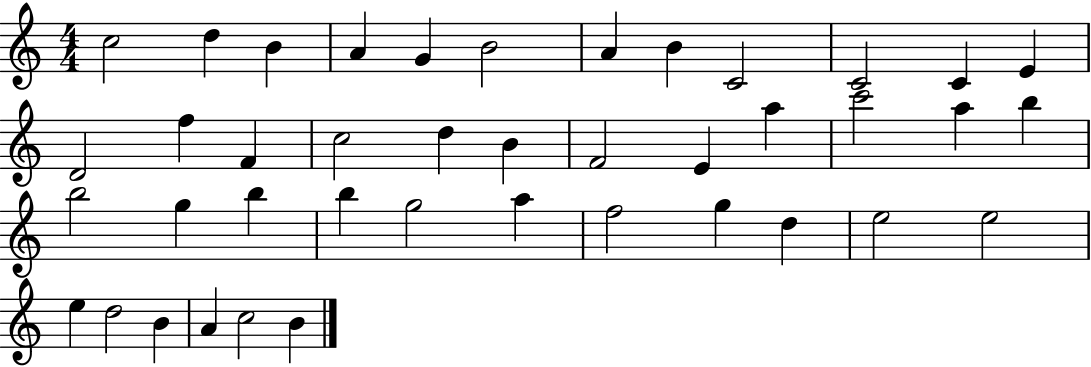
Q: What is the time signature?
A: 4/4